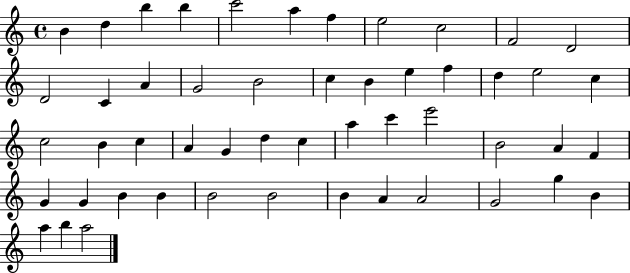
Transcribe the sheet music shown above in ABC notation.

X:1
T:
M:C
L:1/8
K:C
B2 d2 b2 b2 | c'4 a2 f2 | e4 c4 | F4 D4 |
D4 C2 A2 | G4 B4 | c2 B2 e2 f2 | d2 e4 c2 |
c4 B2 c2 | A2 G2 d2 c2 | a2 c'2 e'4 | B4 A2 F2 |
G2 G2 B2 B2 | B4 B4 | B2 A2 A4 | G4 g2 B2 |
a2 b2 a4 |]